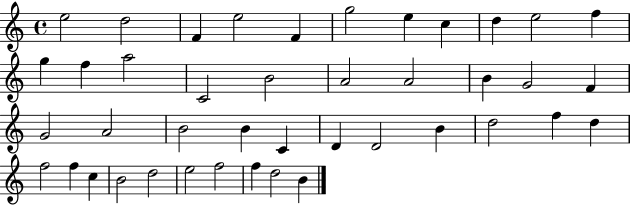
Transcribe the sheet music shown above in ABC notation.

X:1
T:
M:C
L:1/8
K:C
e4 d4 | F2 e4 F2 | g4 e2 c2 | d2 e4 f2 |
g2 f2 a4 | C4 B4 | A4 A4 | B2 G4 F2 |
G4 A4 | B4 B2 C2 | D2 D4 B2 | d4 f2 d2 |
f4 f2 c2 | B4 d4 | e4 f4 | f2 d4 B2 |]